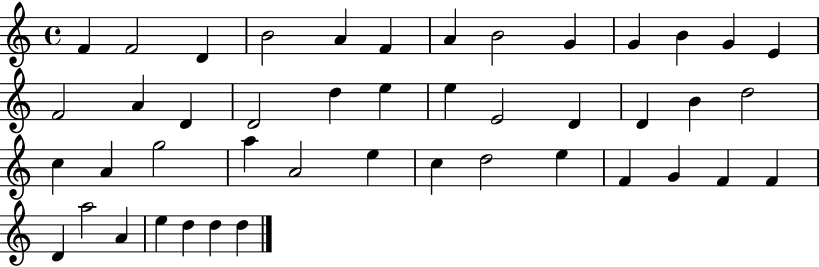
X:1
T:
M:C
L:1/8
K:C
F2 F4 D2 | B4 A2 F2 | A2 B4 G2 | G2 B2 G2 E2 |
F4 A2 D2 | D4 d2 e2 | e2 E4 D2 | D2 B2 d4 |
c2 A2 g4 | a2 A4 e2 | c2 d4 e2 | F2 G2 F2 F2 |
D2 a4 A2 | e2 d2 d2 d2 |]